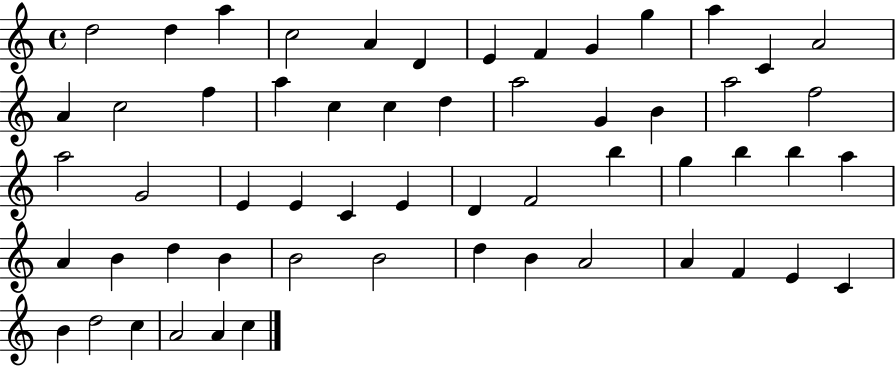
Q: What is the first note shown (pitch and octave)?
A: D5